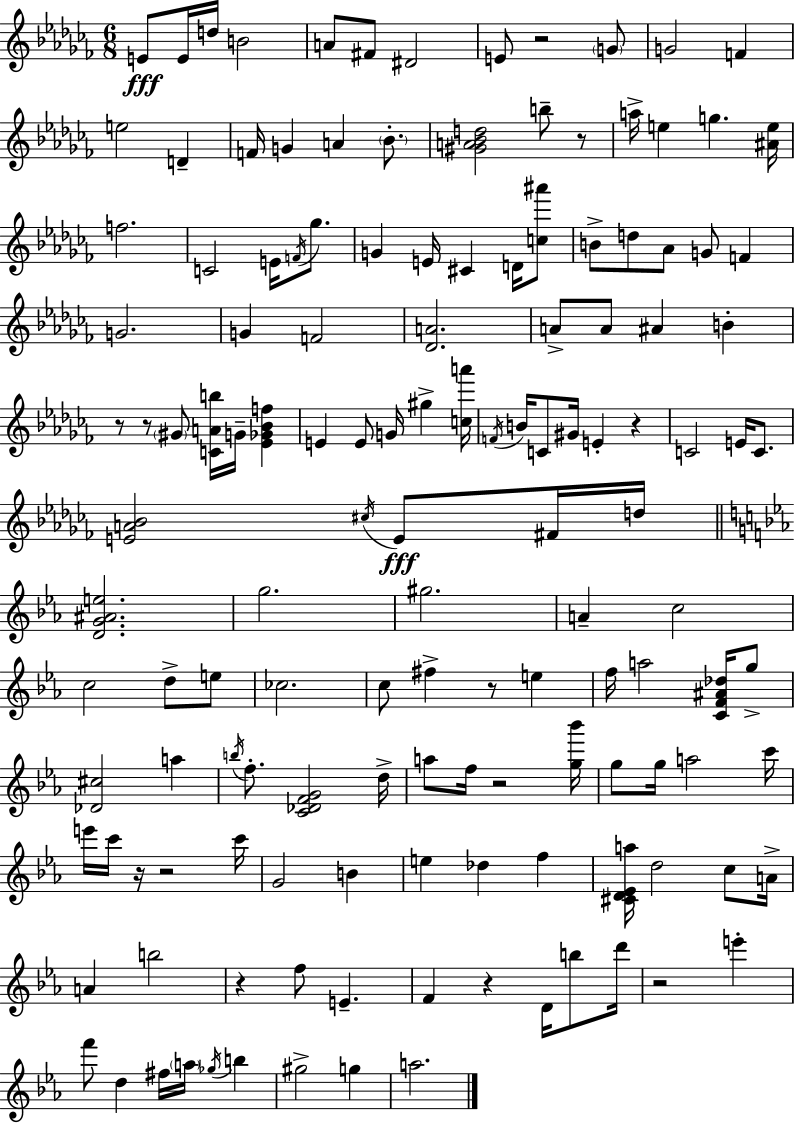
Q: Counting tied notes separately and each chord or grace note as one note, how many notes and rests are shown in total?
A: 139